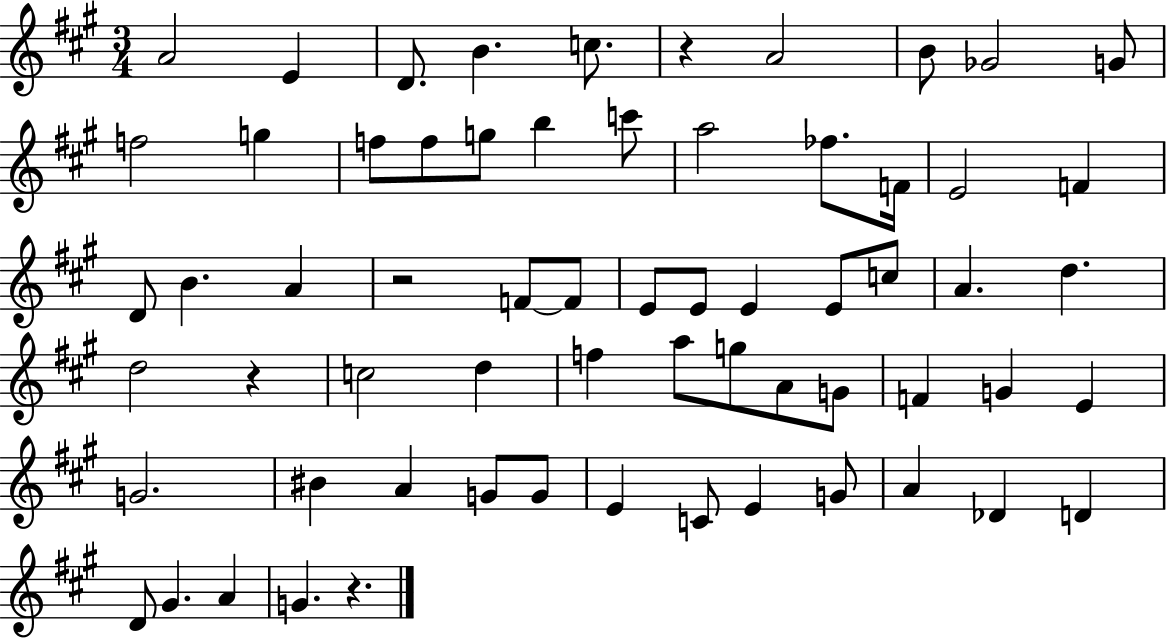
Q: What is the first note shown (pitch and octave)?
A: A4